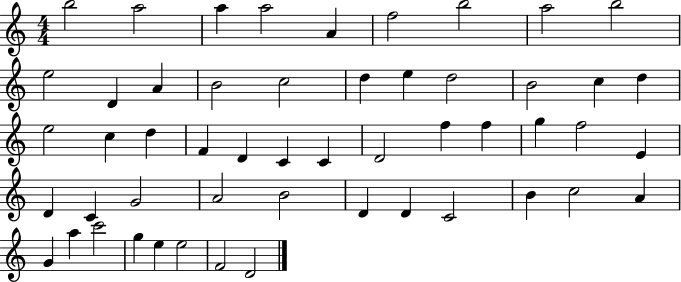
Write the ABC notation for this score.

X:1
T:
M:4/4
L:1/8
K:C
b4 a4 | a2 a4 A2 | f4 b4 | a4 b4 |
e4 D2 A2 | B4 c4 | d2 e2 d4 | B4 c2 d2 |
e4 c2 d2 | F2 D2 C2 C2 | D4 f2 f2 | g2 f4 E2 |
D2 C2 G4 | A4 B4 | D2 D2 C4 | B2 c4 A2 |
G2 a2 c'4 | g2 e2 e4 | F4 D4 |]